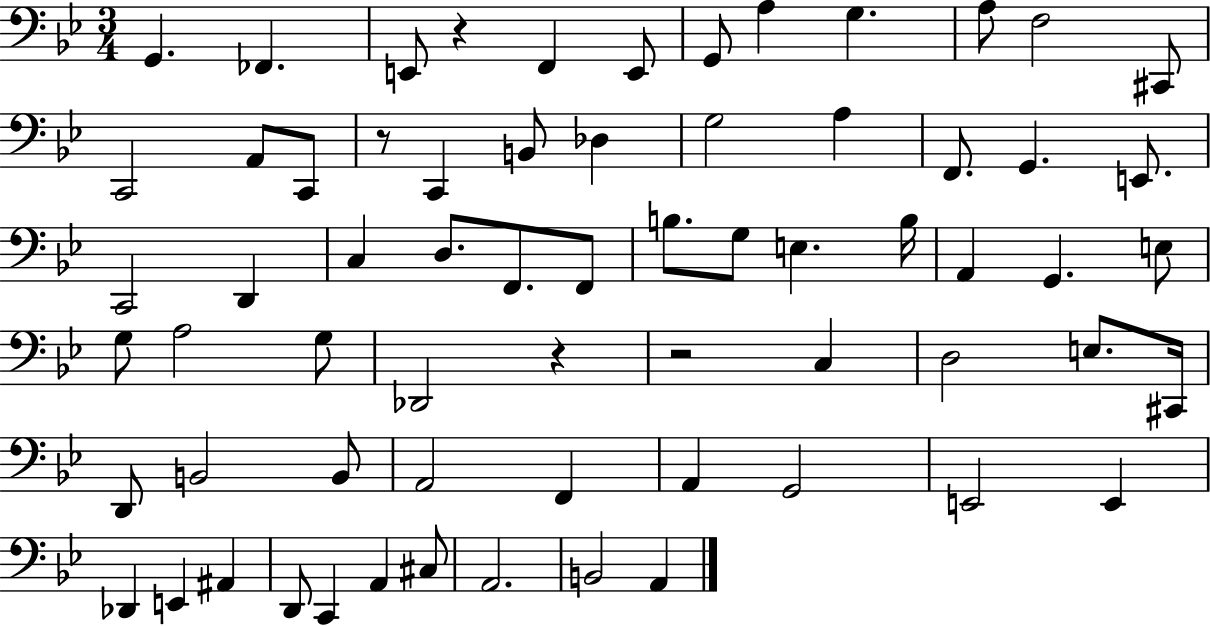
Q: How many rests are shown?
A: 4